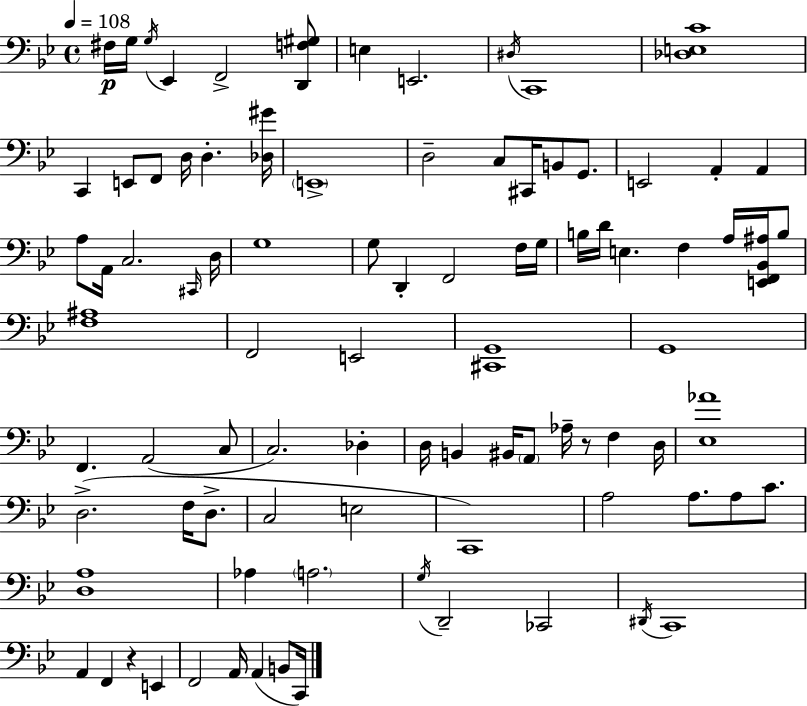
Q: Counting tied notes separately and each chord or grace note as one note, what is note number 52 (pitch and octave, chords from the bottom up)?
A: C3